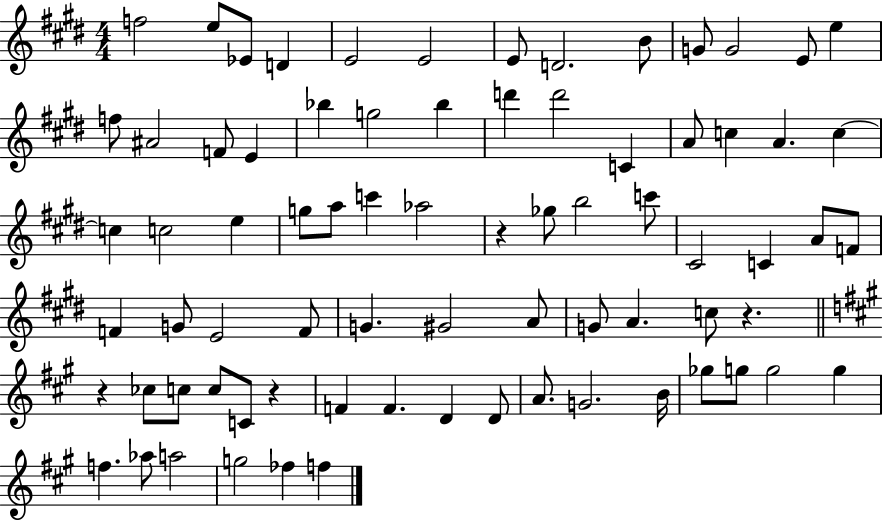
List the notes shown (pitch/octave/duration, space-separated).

F5/h E5/e Eb4/e D4/q E4/h E4/h E4/e D4/h. B4/e G4/e G4/h E4/e E5/q F5/e A#4/h F4/e E4/q Bb5/q G5/h Bb5/q D6/q D6/h C4/q A4/e C5/q A4/q. C5/q C5/q C5/h E5/q G5/e A5/e C6/q Ab5/h R/q Gb5/e B5/h C6/e C#4/h C4/q A4/e F4/e F4/q G4/e E4/h F4/e G4/q. G#4/h A4/e G4/e A4/q. C5/e R/q. R/q Cb5/e C5/e C5/e C4/e R/q F4/q F4/q. D4/q D4/e A4/e. G4/h. B4/s Gb5/e G5/e G5/h G5/q F5/q. Ab5/e A5/h G5/h Fb5/q F5/q